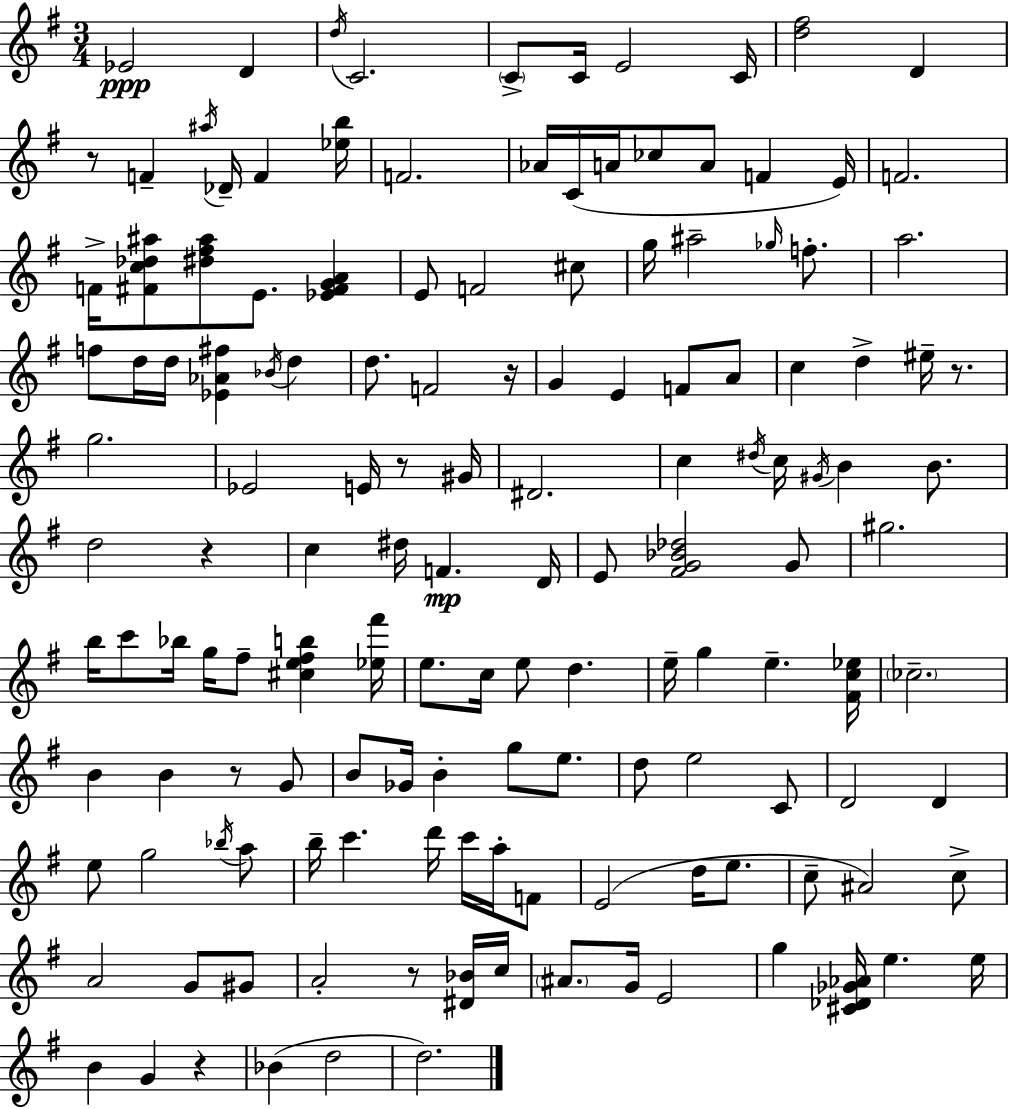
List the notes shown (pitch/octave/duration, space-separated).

Eb4/h D4/q {D5/s} C4/h. C4/e C4/s E4/h C4/s [D5,F#5]/h D4/q R/e F4/q {A#5/s} Db4/s F4/q [Eb5,B5]/s F4/h. Ab4/s C4/s A4/s Cb5/e A4/e F4/q E4/s F4/h. F4/s [F#4,C5,Db5,A#5]/e [D#5,F#5,A#5]/e E4/e. [Eb4,F#4,G4,A4]/q E4/e F4/h C#5/e G5/s A#5/h {Gb5/s} F5/e. A5/h. F5/e D5/s D5/s [Eb4,Ab4,F#5]/q {Bb4/s} D5/q D5/e. F4/h R/s G4/q E4/q F4/e A4/e C5/q D5/q E#5/s R/e. G5/h. Eb4/h E4/s R/e G#4/s D#4/h. C5/q {D#5/s} C5/s {G#4/s} B4/q B4/e. D5/h R/q C5/q D#5/s F4/q. D4/s E4/e [F#4,G4,Bb4,Db5]/h G4/e G#5/h. B5/s C6/e Bb5/s G5/s F#5/e [C#5,E5,F#5,B5]/q [Eb5,F#6]/s E5/e. C5/s E5/e D5/q. E5/s G5/q E5/q. [F#4,C5,Eb5]/s Cb5/h. B4/q B4/q R/e G4/e B4/e Gb4/s B4/q G5/e E5/e. D5/e E5/h C4/e D4/h D4/q E5/e G5/h {Bb5/s} A5/e B5/s C6/q. D6/s C6/s A5/s F4/e E4/h D5/s E5/e. C5/e A#4/h C5/e A4/h G4/e G#4/e A4/h R/e [D#4,Bb4]/s C5/s A#4/e. G4/s E4/h G5/q [C#4,Db4,Gb4,Ab4]/s E5/q. E5/s B4/q G4/q R/q Bb4/q D5/h D5/h.